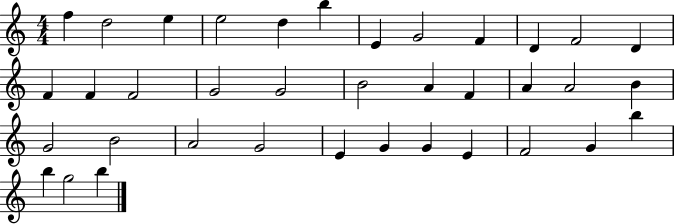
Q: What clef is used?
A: treble